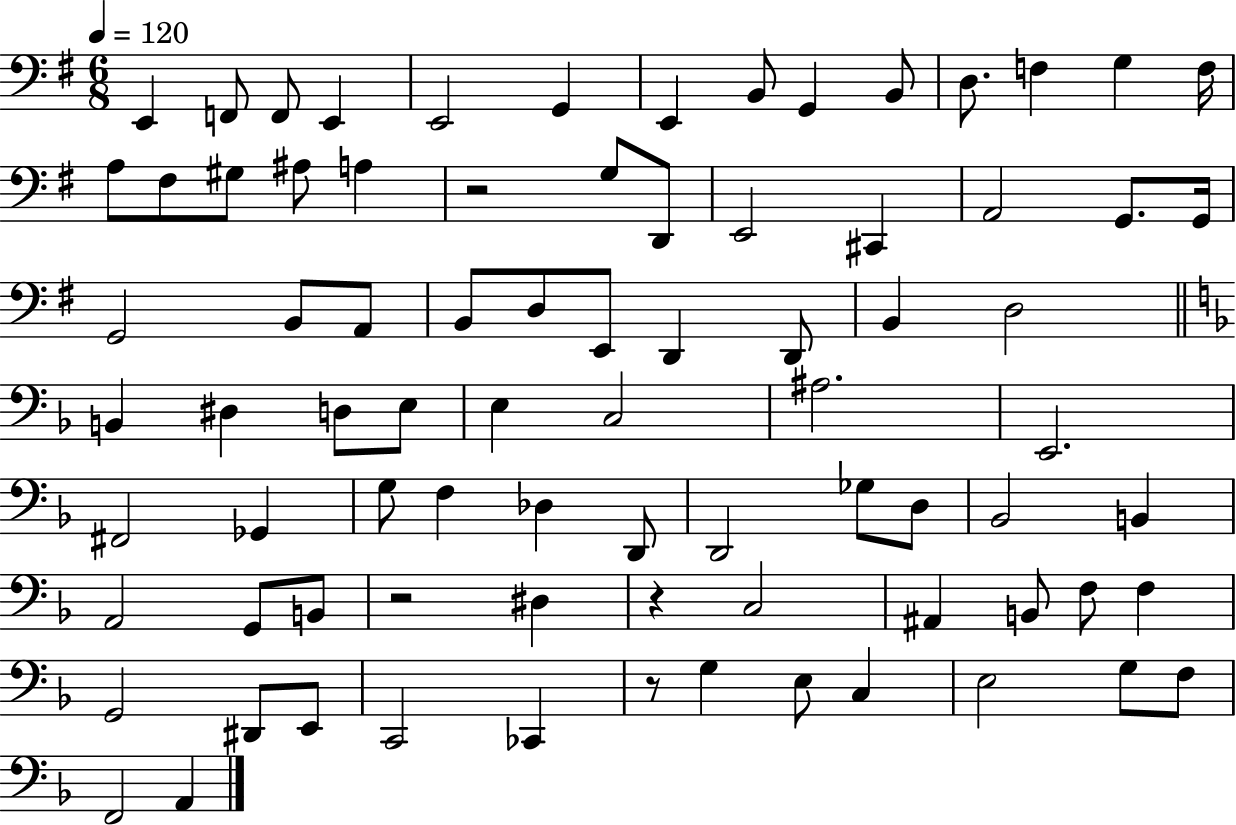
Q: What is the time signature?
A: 6/8